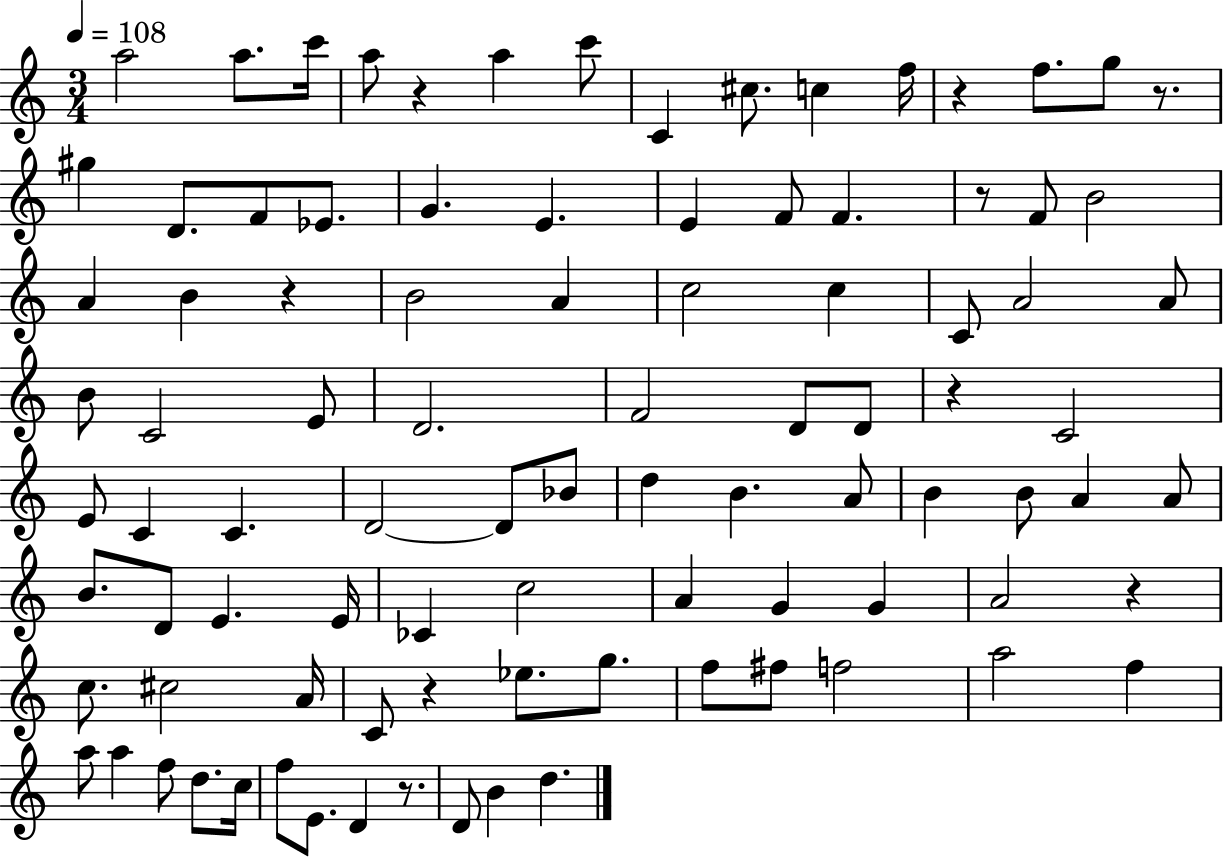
{
  \clef treble
  \numericTimeSignature
  \time 3/4
  \key c \major
  \tempo 4 = 108
  a''2 a''8. c'''16 | a''8 r4 a''4 c'''8 | c'4 cis''8. c''4 f''16 | r4 f''8. g''8 r8. | \break gis''4 d'8. f'8 ees'8. | g'4. e'4. | e'4 f'8 f'4. | r8 f'8 b'2 | \break a'4 b'4 r4 | b'2 a'4 | c''2 c''4 | c'8 a'2 a'8 | \break b'8 c'2 e'8 | d'2. | f'2 d'8 d'8 | r4 c'2 | \break e'8 c'4 c'4. | d'2~ d'8 bes'8 | d''4 b'4. a'8 | b'4 b'8 a'4 a'8 | \break b'8. d'8 e'4. e'16 | ces'4 c''2 | a'4 g'4 g'4 | a'2 r4 | \break c''8. cis''2 a'16 | c'8 r4 ees''8. g''8. | f''8 fis''8 f''2 | a''2 f''4 | \break a''8 a''4 f''8 d''8. c''16 | f''8 e'8. d'4 r8. | d'8 b'4 d''4. | \bar "|."
}